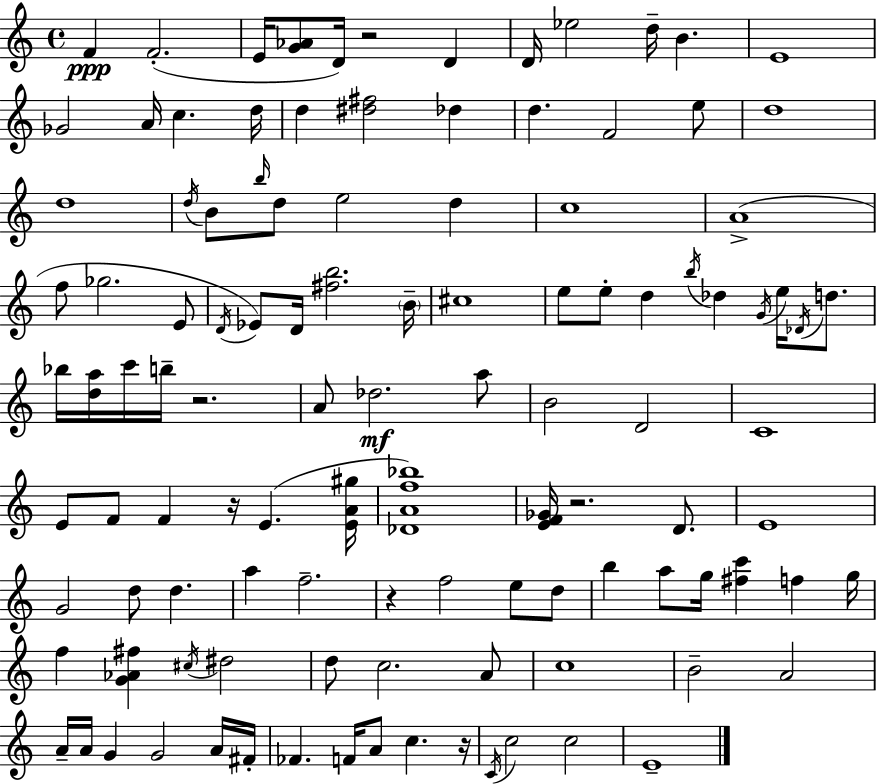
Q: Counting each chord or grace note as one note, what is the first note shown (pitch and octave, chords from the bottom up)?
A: F4